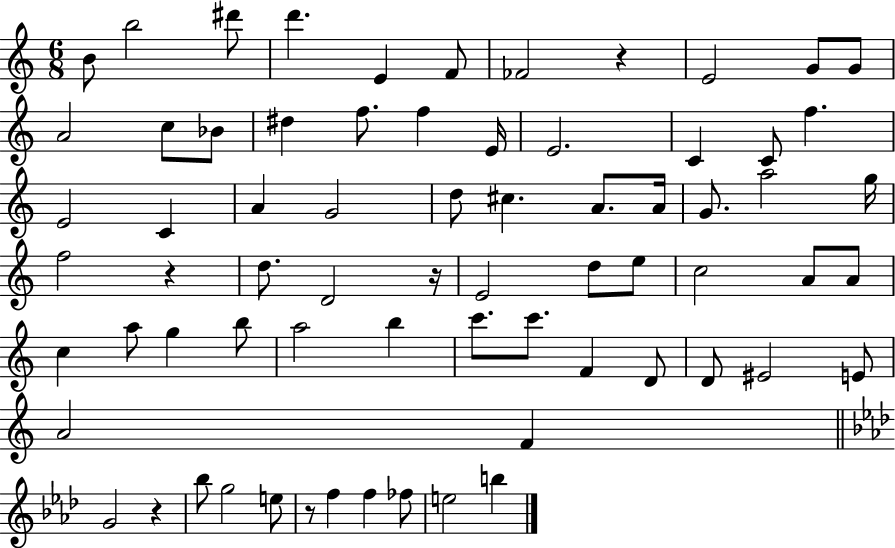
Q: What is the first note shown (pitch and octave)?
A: B4